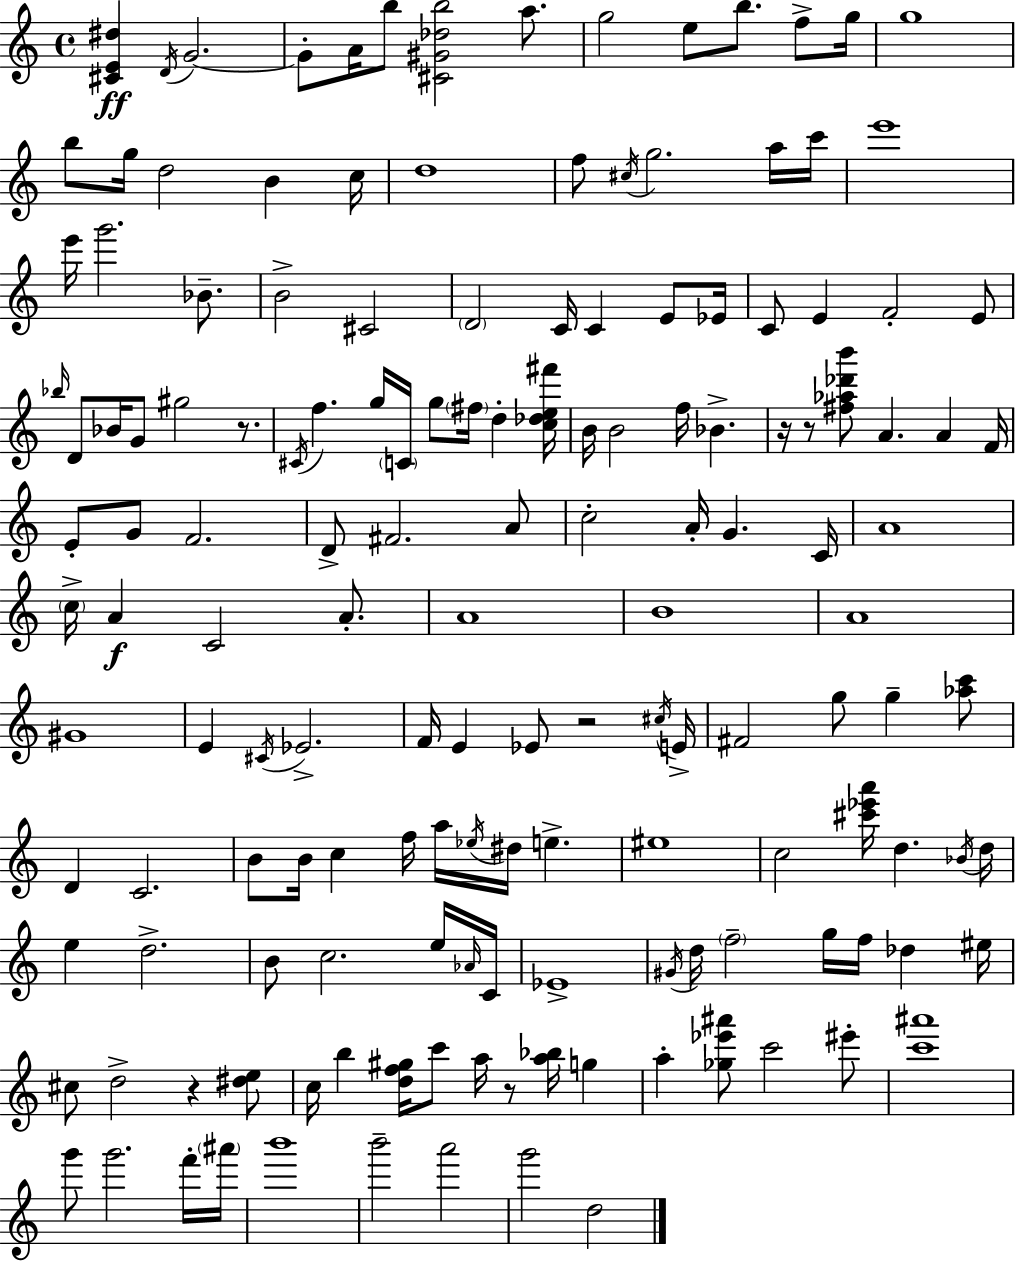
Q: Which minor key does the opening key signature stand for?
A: A minor